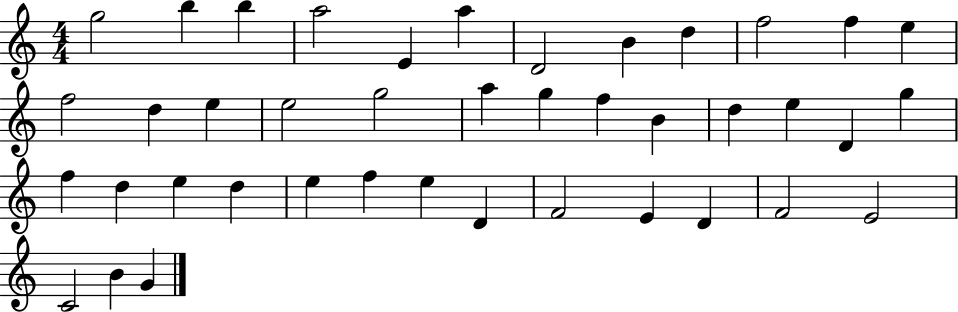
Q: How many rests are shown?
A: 0